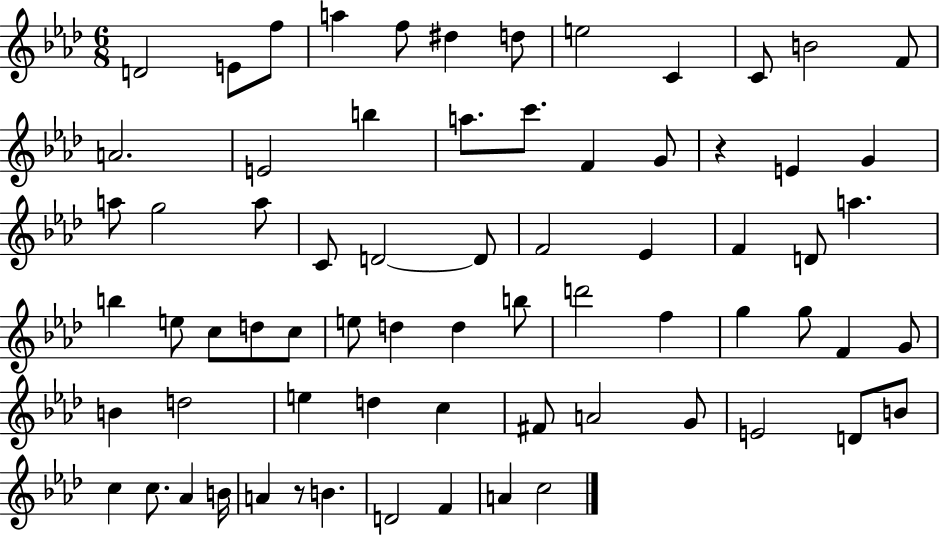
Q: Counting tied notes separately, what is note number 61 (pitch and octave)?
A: Ab4